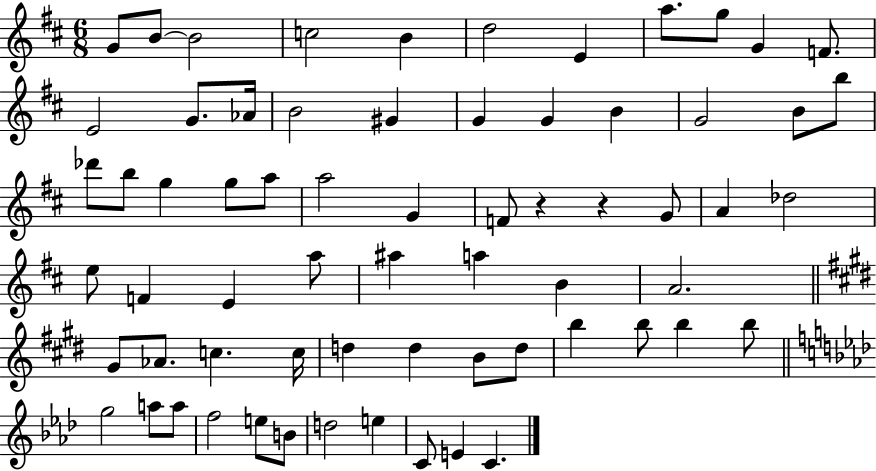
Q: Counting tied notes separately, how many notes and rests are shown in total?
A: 66